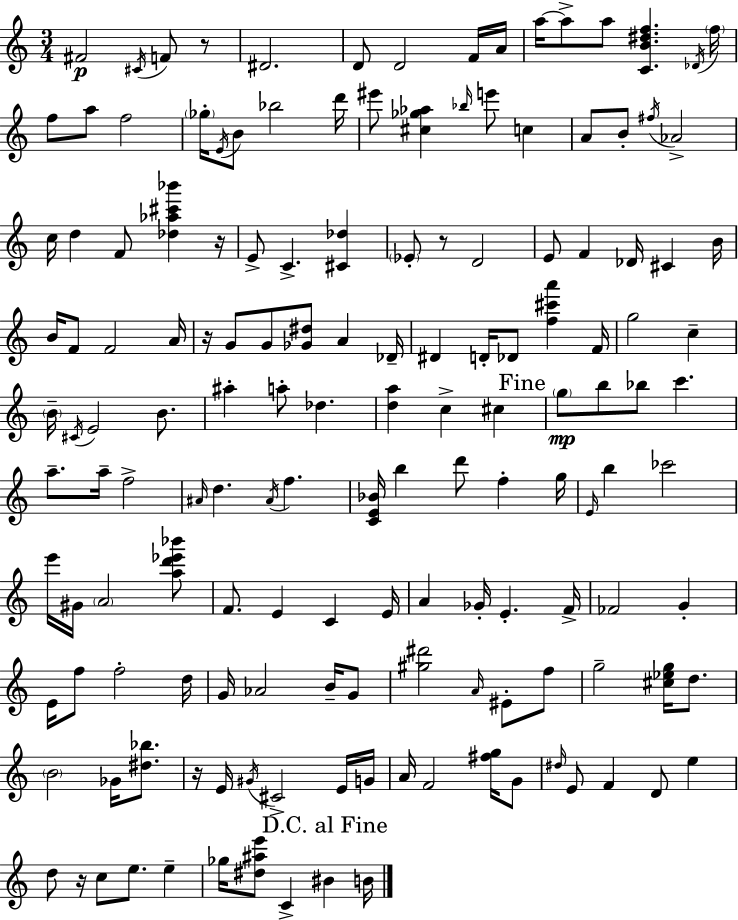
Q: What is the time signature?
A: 3/4